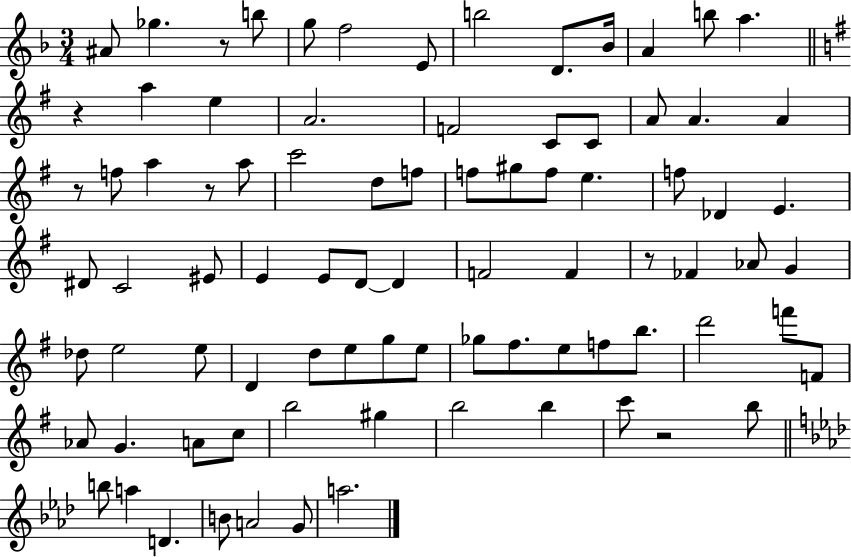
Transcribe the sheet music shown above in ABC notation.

X:1
T:
M:3/4
L:1/8
K:F
^A _g3 z =b | g f4 E | =b4 D3/2 _B/2 | A2 =b a3 ||
K:G
z2 a2 e2 | A6 | =F4 C C | A A3 A2 |
z =f a2 z a | c'4 d =f | =f ^g =f e3 | =f _D2 E3 |
^D C4 ^E | E2 E D- D2 | =F4 =F2 | z _F2 _A G2 |
_d e4 e | D2 d e g e | _g f3/2 e =f b3/2 | d'4 =f' =F |
_A G3 =A c | b4 ^g2 | b4 b2 | c' z4 b ||
K:Fm
=b =a2 =D3 | =B =A4 G | =a6 |]